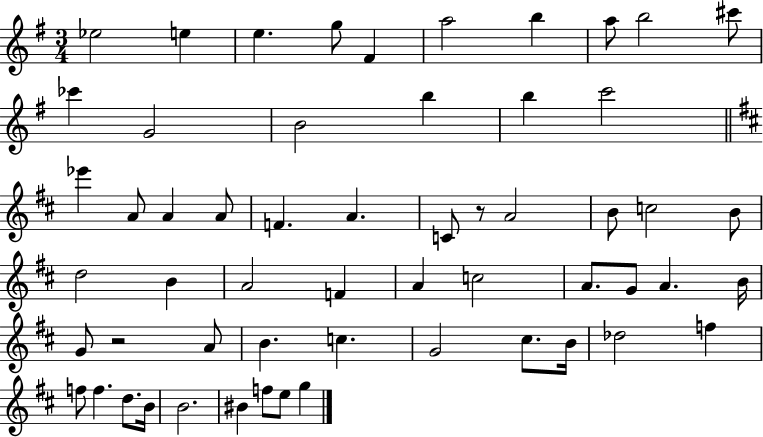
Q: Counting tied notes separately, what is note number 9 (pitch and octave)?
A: B5